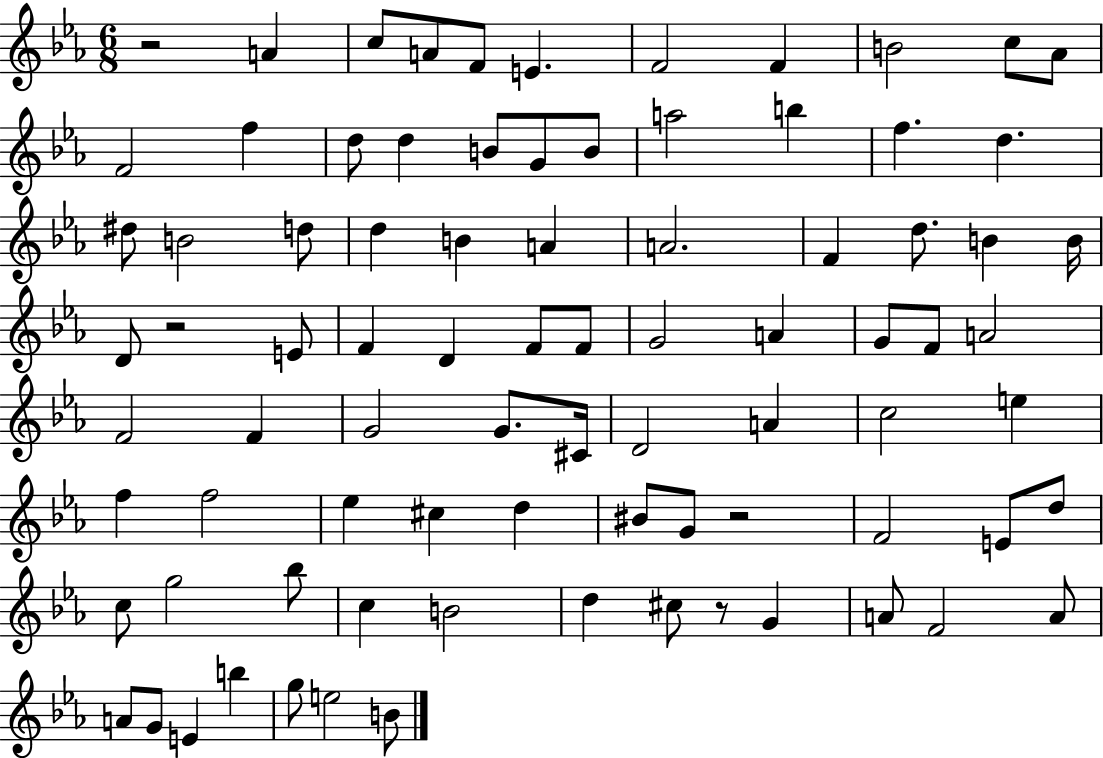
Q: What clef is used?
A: treble